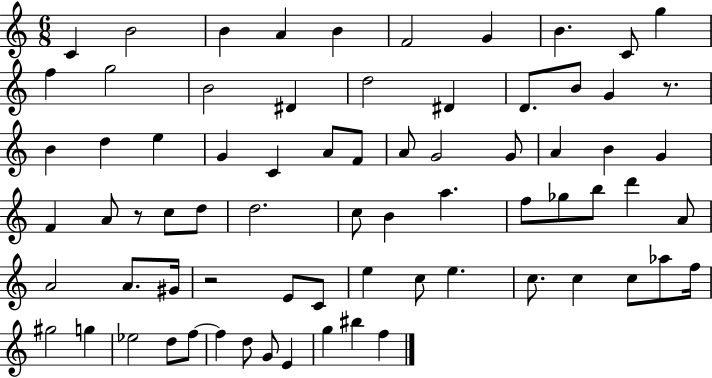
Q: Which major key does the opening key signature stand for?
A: C major